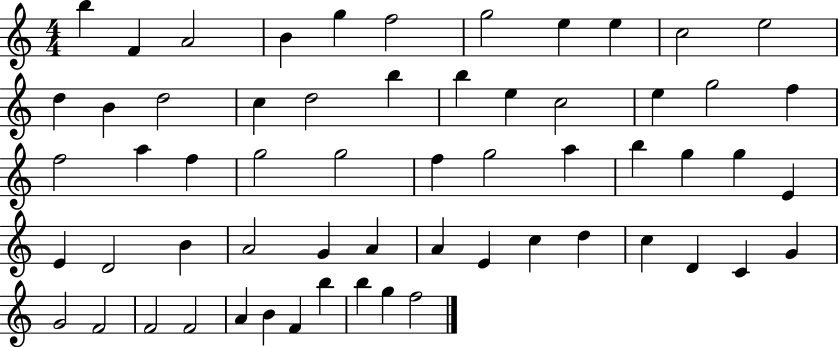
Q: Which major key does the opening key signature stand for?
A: C major